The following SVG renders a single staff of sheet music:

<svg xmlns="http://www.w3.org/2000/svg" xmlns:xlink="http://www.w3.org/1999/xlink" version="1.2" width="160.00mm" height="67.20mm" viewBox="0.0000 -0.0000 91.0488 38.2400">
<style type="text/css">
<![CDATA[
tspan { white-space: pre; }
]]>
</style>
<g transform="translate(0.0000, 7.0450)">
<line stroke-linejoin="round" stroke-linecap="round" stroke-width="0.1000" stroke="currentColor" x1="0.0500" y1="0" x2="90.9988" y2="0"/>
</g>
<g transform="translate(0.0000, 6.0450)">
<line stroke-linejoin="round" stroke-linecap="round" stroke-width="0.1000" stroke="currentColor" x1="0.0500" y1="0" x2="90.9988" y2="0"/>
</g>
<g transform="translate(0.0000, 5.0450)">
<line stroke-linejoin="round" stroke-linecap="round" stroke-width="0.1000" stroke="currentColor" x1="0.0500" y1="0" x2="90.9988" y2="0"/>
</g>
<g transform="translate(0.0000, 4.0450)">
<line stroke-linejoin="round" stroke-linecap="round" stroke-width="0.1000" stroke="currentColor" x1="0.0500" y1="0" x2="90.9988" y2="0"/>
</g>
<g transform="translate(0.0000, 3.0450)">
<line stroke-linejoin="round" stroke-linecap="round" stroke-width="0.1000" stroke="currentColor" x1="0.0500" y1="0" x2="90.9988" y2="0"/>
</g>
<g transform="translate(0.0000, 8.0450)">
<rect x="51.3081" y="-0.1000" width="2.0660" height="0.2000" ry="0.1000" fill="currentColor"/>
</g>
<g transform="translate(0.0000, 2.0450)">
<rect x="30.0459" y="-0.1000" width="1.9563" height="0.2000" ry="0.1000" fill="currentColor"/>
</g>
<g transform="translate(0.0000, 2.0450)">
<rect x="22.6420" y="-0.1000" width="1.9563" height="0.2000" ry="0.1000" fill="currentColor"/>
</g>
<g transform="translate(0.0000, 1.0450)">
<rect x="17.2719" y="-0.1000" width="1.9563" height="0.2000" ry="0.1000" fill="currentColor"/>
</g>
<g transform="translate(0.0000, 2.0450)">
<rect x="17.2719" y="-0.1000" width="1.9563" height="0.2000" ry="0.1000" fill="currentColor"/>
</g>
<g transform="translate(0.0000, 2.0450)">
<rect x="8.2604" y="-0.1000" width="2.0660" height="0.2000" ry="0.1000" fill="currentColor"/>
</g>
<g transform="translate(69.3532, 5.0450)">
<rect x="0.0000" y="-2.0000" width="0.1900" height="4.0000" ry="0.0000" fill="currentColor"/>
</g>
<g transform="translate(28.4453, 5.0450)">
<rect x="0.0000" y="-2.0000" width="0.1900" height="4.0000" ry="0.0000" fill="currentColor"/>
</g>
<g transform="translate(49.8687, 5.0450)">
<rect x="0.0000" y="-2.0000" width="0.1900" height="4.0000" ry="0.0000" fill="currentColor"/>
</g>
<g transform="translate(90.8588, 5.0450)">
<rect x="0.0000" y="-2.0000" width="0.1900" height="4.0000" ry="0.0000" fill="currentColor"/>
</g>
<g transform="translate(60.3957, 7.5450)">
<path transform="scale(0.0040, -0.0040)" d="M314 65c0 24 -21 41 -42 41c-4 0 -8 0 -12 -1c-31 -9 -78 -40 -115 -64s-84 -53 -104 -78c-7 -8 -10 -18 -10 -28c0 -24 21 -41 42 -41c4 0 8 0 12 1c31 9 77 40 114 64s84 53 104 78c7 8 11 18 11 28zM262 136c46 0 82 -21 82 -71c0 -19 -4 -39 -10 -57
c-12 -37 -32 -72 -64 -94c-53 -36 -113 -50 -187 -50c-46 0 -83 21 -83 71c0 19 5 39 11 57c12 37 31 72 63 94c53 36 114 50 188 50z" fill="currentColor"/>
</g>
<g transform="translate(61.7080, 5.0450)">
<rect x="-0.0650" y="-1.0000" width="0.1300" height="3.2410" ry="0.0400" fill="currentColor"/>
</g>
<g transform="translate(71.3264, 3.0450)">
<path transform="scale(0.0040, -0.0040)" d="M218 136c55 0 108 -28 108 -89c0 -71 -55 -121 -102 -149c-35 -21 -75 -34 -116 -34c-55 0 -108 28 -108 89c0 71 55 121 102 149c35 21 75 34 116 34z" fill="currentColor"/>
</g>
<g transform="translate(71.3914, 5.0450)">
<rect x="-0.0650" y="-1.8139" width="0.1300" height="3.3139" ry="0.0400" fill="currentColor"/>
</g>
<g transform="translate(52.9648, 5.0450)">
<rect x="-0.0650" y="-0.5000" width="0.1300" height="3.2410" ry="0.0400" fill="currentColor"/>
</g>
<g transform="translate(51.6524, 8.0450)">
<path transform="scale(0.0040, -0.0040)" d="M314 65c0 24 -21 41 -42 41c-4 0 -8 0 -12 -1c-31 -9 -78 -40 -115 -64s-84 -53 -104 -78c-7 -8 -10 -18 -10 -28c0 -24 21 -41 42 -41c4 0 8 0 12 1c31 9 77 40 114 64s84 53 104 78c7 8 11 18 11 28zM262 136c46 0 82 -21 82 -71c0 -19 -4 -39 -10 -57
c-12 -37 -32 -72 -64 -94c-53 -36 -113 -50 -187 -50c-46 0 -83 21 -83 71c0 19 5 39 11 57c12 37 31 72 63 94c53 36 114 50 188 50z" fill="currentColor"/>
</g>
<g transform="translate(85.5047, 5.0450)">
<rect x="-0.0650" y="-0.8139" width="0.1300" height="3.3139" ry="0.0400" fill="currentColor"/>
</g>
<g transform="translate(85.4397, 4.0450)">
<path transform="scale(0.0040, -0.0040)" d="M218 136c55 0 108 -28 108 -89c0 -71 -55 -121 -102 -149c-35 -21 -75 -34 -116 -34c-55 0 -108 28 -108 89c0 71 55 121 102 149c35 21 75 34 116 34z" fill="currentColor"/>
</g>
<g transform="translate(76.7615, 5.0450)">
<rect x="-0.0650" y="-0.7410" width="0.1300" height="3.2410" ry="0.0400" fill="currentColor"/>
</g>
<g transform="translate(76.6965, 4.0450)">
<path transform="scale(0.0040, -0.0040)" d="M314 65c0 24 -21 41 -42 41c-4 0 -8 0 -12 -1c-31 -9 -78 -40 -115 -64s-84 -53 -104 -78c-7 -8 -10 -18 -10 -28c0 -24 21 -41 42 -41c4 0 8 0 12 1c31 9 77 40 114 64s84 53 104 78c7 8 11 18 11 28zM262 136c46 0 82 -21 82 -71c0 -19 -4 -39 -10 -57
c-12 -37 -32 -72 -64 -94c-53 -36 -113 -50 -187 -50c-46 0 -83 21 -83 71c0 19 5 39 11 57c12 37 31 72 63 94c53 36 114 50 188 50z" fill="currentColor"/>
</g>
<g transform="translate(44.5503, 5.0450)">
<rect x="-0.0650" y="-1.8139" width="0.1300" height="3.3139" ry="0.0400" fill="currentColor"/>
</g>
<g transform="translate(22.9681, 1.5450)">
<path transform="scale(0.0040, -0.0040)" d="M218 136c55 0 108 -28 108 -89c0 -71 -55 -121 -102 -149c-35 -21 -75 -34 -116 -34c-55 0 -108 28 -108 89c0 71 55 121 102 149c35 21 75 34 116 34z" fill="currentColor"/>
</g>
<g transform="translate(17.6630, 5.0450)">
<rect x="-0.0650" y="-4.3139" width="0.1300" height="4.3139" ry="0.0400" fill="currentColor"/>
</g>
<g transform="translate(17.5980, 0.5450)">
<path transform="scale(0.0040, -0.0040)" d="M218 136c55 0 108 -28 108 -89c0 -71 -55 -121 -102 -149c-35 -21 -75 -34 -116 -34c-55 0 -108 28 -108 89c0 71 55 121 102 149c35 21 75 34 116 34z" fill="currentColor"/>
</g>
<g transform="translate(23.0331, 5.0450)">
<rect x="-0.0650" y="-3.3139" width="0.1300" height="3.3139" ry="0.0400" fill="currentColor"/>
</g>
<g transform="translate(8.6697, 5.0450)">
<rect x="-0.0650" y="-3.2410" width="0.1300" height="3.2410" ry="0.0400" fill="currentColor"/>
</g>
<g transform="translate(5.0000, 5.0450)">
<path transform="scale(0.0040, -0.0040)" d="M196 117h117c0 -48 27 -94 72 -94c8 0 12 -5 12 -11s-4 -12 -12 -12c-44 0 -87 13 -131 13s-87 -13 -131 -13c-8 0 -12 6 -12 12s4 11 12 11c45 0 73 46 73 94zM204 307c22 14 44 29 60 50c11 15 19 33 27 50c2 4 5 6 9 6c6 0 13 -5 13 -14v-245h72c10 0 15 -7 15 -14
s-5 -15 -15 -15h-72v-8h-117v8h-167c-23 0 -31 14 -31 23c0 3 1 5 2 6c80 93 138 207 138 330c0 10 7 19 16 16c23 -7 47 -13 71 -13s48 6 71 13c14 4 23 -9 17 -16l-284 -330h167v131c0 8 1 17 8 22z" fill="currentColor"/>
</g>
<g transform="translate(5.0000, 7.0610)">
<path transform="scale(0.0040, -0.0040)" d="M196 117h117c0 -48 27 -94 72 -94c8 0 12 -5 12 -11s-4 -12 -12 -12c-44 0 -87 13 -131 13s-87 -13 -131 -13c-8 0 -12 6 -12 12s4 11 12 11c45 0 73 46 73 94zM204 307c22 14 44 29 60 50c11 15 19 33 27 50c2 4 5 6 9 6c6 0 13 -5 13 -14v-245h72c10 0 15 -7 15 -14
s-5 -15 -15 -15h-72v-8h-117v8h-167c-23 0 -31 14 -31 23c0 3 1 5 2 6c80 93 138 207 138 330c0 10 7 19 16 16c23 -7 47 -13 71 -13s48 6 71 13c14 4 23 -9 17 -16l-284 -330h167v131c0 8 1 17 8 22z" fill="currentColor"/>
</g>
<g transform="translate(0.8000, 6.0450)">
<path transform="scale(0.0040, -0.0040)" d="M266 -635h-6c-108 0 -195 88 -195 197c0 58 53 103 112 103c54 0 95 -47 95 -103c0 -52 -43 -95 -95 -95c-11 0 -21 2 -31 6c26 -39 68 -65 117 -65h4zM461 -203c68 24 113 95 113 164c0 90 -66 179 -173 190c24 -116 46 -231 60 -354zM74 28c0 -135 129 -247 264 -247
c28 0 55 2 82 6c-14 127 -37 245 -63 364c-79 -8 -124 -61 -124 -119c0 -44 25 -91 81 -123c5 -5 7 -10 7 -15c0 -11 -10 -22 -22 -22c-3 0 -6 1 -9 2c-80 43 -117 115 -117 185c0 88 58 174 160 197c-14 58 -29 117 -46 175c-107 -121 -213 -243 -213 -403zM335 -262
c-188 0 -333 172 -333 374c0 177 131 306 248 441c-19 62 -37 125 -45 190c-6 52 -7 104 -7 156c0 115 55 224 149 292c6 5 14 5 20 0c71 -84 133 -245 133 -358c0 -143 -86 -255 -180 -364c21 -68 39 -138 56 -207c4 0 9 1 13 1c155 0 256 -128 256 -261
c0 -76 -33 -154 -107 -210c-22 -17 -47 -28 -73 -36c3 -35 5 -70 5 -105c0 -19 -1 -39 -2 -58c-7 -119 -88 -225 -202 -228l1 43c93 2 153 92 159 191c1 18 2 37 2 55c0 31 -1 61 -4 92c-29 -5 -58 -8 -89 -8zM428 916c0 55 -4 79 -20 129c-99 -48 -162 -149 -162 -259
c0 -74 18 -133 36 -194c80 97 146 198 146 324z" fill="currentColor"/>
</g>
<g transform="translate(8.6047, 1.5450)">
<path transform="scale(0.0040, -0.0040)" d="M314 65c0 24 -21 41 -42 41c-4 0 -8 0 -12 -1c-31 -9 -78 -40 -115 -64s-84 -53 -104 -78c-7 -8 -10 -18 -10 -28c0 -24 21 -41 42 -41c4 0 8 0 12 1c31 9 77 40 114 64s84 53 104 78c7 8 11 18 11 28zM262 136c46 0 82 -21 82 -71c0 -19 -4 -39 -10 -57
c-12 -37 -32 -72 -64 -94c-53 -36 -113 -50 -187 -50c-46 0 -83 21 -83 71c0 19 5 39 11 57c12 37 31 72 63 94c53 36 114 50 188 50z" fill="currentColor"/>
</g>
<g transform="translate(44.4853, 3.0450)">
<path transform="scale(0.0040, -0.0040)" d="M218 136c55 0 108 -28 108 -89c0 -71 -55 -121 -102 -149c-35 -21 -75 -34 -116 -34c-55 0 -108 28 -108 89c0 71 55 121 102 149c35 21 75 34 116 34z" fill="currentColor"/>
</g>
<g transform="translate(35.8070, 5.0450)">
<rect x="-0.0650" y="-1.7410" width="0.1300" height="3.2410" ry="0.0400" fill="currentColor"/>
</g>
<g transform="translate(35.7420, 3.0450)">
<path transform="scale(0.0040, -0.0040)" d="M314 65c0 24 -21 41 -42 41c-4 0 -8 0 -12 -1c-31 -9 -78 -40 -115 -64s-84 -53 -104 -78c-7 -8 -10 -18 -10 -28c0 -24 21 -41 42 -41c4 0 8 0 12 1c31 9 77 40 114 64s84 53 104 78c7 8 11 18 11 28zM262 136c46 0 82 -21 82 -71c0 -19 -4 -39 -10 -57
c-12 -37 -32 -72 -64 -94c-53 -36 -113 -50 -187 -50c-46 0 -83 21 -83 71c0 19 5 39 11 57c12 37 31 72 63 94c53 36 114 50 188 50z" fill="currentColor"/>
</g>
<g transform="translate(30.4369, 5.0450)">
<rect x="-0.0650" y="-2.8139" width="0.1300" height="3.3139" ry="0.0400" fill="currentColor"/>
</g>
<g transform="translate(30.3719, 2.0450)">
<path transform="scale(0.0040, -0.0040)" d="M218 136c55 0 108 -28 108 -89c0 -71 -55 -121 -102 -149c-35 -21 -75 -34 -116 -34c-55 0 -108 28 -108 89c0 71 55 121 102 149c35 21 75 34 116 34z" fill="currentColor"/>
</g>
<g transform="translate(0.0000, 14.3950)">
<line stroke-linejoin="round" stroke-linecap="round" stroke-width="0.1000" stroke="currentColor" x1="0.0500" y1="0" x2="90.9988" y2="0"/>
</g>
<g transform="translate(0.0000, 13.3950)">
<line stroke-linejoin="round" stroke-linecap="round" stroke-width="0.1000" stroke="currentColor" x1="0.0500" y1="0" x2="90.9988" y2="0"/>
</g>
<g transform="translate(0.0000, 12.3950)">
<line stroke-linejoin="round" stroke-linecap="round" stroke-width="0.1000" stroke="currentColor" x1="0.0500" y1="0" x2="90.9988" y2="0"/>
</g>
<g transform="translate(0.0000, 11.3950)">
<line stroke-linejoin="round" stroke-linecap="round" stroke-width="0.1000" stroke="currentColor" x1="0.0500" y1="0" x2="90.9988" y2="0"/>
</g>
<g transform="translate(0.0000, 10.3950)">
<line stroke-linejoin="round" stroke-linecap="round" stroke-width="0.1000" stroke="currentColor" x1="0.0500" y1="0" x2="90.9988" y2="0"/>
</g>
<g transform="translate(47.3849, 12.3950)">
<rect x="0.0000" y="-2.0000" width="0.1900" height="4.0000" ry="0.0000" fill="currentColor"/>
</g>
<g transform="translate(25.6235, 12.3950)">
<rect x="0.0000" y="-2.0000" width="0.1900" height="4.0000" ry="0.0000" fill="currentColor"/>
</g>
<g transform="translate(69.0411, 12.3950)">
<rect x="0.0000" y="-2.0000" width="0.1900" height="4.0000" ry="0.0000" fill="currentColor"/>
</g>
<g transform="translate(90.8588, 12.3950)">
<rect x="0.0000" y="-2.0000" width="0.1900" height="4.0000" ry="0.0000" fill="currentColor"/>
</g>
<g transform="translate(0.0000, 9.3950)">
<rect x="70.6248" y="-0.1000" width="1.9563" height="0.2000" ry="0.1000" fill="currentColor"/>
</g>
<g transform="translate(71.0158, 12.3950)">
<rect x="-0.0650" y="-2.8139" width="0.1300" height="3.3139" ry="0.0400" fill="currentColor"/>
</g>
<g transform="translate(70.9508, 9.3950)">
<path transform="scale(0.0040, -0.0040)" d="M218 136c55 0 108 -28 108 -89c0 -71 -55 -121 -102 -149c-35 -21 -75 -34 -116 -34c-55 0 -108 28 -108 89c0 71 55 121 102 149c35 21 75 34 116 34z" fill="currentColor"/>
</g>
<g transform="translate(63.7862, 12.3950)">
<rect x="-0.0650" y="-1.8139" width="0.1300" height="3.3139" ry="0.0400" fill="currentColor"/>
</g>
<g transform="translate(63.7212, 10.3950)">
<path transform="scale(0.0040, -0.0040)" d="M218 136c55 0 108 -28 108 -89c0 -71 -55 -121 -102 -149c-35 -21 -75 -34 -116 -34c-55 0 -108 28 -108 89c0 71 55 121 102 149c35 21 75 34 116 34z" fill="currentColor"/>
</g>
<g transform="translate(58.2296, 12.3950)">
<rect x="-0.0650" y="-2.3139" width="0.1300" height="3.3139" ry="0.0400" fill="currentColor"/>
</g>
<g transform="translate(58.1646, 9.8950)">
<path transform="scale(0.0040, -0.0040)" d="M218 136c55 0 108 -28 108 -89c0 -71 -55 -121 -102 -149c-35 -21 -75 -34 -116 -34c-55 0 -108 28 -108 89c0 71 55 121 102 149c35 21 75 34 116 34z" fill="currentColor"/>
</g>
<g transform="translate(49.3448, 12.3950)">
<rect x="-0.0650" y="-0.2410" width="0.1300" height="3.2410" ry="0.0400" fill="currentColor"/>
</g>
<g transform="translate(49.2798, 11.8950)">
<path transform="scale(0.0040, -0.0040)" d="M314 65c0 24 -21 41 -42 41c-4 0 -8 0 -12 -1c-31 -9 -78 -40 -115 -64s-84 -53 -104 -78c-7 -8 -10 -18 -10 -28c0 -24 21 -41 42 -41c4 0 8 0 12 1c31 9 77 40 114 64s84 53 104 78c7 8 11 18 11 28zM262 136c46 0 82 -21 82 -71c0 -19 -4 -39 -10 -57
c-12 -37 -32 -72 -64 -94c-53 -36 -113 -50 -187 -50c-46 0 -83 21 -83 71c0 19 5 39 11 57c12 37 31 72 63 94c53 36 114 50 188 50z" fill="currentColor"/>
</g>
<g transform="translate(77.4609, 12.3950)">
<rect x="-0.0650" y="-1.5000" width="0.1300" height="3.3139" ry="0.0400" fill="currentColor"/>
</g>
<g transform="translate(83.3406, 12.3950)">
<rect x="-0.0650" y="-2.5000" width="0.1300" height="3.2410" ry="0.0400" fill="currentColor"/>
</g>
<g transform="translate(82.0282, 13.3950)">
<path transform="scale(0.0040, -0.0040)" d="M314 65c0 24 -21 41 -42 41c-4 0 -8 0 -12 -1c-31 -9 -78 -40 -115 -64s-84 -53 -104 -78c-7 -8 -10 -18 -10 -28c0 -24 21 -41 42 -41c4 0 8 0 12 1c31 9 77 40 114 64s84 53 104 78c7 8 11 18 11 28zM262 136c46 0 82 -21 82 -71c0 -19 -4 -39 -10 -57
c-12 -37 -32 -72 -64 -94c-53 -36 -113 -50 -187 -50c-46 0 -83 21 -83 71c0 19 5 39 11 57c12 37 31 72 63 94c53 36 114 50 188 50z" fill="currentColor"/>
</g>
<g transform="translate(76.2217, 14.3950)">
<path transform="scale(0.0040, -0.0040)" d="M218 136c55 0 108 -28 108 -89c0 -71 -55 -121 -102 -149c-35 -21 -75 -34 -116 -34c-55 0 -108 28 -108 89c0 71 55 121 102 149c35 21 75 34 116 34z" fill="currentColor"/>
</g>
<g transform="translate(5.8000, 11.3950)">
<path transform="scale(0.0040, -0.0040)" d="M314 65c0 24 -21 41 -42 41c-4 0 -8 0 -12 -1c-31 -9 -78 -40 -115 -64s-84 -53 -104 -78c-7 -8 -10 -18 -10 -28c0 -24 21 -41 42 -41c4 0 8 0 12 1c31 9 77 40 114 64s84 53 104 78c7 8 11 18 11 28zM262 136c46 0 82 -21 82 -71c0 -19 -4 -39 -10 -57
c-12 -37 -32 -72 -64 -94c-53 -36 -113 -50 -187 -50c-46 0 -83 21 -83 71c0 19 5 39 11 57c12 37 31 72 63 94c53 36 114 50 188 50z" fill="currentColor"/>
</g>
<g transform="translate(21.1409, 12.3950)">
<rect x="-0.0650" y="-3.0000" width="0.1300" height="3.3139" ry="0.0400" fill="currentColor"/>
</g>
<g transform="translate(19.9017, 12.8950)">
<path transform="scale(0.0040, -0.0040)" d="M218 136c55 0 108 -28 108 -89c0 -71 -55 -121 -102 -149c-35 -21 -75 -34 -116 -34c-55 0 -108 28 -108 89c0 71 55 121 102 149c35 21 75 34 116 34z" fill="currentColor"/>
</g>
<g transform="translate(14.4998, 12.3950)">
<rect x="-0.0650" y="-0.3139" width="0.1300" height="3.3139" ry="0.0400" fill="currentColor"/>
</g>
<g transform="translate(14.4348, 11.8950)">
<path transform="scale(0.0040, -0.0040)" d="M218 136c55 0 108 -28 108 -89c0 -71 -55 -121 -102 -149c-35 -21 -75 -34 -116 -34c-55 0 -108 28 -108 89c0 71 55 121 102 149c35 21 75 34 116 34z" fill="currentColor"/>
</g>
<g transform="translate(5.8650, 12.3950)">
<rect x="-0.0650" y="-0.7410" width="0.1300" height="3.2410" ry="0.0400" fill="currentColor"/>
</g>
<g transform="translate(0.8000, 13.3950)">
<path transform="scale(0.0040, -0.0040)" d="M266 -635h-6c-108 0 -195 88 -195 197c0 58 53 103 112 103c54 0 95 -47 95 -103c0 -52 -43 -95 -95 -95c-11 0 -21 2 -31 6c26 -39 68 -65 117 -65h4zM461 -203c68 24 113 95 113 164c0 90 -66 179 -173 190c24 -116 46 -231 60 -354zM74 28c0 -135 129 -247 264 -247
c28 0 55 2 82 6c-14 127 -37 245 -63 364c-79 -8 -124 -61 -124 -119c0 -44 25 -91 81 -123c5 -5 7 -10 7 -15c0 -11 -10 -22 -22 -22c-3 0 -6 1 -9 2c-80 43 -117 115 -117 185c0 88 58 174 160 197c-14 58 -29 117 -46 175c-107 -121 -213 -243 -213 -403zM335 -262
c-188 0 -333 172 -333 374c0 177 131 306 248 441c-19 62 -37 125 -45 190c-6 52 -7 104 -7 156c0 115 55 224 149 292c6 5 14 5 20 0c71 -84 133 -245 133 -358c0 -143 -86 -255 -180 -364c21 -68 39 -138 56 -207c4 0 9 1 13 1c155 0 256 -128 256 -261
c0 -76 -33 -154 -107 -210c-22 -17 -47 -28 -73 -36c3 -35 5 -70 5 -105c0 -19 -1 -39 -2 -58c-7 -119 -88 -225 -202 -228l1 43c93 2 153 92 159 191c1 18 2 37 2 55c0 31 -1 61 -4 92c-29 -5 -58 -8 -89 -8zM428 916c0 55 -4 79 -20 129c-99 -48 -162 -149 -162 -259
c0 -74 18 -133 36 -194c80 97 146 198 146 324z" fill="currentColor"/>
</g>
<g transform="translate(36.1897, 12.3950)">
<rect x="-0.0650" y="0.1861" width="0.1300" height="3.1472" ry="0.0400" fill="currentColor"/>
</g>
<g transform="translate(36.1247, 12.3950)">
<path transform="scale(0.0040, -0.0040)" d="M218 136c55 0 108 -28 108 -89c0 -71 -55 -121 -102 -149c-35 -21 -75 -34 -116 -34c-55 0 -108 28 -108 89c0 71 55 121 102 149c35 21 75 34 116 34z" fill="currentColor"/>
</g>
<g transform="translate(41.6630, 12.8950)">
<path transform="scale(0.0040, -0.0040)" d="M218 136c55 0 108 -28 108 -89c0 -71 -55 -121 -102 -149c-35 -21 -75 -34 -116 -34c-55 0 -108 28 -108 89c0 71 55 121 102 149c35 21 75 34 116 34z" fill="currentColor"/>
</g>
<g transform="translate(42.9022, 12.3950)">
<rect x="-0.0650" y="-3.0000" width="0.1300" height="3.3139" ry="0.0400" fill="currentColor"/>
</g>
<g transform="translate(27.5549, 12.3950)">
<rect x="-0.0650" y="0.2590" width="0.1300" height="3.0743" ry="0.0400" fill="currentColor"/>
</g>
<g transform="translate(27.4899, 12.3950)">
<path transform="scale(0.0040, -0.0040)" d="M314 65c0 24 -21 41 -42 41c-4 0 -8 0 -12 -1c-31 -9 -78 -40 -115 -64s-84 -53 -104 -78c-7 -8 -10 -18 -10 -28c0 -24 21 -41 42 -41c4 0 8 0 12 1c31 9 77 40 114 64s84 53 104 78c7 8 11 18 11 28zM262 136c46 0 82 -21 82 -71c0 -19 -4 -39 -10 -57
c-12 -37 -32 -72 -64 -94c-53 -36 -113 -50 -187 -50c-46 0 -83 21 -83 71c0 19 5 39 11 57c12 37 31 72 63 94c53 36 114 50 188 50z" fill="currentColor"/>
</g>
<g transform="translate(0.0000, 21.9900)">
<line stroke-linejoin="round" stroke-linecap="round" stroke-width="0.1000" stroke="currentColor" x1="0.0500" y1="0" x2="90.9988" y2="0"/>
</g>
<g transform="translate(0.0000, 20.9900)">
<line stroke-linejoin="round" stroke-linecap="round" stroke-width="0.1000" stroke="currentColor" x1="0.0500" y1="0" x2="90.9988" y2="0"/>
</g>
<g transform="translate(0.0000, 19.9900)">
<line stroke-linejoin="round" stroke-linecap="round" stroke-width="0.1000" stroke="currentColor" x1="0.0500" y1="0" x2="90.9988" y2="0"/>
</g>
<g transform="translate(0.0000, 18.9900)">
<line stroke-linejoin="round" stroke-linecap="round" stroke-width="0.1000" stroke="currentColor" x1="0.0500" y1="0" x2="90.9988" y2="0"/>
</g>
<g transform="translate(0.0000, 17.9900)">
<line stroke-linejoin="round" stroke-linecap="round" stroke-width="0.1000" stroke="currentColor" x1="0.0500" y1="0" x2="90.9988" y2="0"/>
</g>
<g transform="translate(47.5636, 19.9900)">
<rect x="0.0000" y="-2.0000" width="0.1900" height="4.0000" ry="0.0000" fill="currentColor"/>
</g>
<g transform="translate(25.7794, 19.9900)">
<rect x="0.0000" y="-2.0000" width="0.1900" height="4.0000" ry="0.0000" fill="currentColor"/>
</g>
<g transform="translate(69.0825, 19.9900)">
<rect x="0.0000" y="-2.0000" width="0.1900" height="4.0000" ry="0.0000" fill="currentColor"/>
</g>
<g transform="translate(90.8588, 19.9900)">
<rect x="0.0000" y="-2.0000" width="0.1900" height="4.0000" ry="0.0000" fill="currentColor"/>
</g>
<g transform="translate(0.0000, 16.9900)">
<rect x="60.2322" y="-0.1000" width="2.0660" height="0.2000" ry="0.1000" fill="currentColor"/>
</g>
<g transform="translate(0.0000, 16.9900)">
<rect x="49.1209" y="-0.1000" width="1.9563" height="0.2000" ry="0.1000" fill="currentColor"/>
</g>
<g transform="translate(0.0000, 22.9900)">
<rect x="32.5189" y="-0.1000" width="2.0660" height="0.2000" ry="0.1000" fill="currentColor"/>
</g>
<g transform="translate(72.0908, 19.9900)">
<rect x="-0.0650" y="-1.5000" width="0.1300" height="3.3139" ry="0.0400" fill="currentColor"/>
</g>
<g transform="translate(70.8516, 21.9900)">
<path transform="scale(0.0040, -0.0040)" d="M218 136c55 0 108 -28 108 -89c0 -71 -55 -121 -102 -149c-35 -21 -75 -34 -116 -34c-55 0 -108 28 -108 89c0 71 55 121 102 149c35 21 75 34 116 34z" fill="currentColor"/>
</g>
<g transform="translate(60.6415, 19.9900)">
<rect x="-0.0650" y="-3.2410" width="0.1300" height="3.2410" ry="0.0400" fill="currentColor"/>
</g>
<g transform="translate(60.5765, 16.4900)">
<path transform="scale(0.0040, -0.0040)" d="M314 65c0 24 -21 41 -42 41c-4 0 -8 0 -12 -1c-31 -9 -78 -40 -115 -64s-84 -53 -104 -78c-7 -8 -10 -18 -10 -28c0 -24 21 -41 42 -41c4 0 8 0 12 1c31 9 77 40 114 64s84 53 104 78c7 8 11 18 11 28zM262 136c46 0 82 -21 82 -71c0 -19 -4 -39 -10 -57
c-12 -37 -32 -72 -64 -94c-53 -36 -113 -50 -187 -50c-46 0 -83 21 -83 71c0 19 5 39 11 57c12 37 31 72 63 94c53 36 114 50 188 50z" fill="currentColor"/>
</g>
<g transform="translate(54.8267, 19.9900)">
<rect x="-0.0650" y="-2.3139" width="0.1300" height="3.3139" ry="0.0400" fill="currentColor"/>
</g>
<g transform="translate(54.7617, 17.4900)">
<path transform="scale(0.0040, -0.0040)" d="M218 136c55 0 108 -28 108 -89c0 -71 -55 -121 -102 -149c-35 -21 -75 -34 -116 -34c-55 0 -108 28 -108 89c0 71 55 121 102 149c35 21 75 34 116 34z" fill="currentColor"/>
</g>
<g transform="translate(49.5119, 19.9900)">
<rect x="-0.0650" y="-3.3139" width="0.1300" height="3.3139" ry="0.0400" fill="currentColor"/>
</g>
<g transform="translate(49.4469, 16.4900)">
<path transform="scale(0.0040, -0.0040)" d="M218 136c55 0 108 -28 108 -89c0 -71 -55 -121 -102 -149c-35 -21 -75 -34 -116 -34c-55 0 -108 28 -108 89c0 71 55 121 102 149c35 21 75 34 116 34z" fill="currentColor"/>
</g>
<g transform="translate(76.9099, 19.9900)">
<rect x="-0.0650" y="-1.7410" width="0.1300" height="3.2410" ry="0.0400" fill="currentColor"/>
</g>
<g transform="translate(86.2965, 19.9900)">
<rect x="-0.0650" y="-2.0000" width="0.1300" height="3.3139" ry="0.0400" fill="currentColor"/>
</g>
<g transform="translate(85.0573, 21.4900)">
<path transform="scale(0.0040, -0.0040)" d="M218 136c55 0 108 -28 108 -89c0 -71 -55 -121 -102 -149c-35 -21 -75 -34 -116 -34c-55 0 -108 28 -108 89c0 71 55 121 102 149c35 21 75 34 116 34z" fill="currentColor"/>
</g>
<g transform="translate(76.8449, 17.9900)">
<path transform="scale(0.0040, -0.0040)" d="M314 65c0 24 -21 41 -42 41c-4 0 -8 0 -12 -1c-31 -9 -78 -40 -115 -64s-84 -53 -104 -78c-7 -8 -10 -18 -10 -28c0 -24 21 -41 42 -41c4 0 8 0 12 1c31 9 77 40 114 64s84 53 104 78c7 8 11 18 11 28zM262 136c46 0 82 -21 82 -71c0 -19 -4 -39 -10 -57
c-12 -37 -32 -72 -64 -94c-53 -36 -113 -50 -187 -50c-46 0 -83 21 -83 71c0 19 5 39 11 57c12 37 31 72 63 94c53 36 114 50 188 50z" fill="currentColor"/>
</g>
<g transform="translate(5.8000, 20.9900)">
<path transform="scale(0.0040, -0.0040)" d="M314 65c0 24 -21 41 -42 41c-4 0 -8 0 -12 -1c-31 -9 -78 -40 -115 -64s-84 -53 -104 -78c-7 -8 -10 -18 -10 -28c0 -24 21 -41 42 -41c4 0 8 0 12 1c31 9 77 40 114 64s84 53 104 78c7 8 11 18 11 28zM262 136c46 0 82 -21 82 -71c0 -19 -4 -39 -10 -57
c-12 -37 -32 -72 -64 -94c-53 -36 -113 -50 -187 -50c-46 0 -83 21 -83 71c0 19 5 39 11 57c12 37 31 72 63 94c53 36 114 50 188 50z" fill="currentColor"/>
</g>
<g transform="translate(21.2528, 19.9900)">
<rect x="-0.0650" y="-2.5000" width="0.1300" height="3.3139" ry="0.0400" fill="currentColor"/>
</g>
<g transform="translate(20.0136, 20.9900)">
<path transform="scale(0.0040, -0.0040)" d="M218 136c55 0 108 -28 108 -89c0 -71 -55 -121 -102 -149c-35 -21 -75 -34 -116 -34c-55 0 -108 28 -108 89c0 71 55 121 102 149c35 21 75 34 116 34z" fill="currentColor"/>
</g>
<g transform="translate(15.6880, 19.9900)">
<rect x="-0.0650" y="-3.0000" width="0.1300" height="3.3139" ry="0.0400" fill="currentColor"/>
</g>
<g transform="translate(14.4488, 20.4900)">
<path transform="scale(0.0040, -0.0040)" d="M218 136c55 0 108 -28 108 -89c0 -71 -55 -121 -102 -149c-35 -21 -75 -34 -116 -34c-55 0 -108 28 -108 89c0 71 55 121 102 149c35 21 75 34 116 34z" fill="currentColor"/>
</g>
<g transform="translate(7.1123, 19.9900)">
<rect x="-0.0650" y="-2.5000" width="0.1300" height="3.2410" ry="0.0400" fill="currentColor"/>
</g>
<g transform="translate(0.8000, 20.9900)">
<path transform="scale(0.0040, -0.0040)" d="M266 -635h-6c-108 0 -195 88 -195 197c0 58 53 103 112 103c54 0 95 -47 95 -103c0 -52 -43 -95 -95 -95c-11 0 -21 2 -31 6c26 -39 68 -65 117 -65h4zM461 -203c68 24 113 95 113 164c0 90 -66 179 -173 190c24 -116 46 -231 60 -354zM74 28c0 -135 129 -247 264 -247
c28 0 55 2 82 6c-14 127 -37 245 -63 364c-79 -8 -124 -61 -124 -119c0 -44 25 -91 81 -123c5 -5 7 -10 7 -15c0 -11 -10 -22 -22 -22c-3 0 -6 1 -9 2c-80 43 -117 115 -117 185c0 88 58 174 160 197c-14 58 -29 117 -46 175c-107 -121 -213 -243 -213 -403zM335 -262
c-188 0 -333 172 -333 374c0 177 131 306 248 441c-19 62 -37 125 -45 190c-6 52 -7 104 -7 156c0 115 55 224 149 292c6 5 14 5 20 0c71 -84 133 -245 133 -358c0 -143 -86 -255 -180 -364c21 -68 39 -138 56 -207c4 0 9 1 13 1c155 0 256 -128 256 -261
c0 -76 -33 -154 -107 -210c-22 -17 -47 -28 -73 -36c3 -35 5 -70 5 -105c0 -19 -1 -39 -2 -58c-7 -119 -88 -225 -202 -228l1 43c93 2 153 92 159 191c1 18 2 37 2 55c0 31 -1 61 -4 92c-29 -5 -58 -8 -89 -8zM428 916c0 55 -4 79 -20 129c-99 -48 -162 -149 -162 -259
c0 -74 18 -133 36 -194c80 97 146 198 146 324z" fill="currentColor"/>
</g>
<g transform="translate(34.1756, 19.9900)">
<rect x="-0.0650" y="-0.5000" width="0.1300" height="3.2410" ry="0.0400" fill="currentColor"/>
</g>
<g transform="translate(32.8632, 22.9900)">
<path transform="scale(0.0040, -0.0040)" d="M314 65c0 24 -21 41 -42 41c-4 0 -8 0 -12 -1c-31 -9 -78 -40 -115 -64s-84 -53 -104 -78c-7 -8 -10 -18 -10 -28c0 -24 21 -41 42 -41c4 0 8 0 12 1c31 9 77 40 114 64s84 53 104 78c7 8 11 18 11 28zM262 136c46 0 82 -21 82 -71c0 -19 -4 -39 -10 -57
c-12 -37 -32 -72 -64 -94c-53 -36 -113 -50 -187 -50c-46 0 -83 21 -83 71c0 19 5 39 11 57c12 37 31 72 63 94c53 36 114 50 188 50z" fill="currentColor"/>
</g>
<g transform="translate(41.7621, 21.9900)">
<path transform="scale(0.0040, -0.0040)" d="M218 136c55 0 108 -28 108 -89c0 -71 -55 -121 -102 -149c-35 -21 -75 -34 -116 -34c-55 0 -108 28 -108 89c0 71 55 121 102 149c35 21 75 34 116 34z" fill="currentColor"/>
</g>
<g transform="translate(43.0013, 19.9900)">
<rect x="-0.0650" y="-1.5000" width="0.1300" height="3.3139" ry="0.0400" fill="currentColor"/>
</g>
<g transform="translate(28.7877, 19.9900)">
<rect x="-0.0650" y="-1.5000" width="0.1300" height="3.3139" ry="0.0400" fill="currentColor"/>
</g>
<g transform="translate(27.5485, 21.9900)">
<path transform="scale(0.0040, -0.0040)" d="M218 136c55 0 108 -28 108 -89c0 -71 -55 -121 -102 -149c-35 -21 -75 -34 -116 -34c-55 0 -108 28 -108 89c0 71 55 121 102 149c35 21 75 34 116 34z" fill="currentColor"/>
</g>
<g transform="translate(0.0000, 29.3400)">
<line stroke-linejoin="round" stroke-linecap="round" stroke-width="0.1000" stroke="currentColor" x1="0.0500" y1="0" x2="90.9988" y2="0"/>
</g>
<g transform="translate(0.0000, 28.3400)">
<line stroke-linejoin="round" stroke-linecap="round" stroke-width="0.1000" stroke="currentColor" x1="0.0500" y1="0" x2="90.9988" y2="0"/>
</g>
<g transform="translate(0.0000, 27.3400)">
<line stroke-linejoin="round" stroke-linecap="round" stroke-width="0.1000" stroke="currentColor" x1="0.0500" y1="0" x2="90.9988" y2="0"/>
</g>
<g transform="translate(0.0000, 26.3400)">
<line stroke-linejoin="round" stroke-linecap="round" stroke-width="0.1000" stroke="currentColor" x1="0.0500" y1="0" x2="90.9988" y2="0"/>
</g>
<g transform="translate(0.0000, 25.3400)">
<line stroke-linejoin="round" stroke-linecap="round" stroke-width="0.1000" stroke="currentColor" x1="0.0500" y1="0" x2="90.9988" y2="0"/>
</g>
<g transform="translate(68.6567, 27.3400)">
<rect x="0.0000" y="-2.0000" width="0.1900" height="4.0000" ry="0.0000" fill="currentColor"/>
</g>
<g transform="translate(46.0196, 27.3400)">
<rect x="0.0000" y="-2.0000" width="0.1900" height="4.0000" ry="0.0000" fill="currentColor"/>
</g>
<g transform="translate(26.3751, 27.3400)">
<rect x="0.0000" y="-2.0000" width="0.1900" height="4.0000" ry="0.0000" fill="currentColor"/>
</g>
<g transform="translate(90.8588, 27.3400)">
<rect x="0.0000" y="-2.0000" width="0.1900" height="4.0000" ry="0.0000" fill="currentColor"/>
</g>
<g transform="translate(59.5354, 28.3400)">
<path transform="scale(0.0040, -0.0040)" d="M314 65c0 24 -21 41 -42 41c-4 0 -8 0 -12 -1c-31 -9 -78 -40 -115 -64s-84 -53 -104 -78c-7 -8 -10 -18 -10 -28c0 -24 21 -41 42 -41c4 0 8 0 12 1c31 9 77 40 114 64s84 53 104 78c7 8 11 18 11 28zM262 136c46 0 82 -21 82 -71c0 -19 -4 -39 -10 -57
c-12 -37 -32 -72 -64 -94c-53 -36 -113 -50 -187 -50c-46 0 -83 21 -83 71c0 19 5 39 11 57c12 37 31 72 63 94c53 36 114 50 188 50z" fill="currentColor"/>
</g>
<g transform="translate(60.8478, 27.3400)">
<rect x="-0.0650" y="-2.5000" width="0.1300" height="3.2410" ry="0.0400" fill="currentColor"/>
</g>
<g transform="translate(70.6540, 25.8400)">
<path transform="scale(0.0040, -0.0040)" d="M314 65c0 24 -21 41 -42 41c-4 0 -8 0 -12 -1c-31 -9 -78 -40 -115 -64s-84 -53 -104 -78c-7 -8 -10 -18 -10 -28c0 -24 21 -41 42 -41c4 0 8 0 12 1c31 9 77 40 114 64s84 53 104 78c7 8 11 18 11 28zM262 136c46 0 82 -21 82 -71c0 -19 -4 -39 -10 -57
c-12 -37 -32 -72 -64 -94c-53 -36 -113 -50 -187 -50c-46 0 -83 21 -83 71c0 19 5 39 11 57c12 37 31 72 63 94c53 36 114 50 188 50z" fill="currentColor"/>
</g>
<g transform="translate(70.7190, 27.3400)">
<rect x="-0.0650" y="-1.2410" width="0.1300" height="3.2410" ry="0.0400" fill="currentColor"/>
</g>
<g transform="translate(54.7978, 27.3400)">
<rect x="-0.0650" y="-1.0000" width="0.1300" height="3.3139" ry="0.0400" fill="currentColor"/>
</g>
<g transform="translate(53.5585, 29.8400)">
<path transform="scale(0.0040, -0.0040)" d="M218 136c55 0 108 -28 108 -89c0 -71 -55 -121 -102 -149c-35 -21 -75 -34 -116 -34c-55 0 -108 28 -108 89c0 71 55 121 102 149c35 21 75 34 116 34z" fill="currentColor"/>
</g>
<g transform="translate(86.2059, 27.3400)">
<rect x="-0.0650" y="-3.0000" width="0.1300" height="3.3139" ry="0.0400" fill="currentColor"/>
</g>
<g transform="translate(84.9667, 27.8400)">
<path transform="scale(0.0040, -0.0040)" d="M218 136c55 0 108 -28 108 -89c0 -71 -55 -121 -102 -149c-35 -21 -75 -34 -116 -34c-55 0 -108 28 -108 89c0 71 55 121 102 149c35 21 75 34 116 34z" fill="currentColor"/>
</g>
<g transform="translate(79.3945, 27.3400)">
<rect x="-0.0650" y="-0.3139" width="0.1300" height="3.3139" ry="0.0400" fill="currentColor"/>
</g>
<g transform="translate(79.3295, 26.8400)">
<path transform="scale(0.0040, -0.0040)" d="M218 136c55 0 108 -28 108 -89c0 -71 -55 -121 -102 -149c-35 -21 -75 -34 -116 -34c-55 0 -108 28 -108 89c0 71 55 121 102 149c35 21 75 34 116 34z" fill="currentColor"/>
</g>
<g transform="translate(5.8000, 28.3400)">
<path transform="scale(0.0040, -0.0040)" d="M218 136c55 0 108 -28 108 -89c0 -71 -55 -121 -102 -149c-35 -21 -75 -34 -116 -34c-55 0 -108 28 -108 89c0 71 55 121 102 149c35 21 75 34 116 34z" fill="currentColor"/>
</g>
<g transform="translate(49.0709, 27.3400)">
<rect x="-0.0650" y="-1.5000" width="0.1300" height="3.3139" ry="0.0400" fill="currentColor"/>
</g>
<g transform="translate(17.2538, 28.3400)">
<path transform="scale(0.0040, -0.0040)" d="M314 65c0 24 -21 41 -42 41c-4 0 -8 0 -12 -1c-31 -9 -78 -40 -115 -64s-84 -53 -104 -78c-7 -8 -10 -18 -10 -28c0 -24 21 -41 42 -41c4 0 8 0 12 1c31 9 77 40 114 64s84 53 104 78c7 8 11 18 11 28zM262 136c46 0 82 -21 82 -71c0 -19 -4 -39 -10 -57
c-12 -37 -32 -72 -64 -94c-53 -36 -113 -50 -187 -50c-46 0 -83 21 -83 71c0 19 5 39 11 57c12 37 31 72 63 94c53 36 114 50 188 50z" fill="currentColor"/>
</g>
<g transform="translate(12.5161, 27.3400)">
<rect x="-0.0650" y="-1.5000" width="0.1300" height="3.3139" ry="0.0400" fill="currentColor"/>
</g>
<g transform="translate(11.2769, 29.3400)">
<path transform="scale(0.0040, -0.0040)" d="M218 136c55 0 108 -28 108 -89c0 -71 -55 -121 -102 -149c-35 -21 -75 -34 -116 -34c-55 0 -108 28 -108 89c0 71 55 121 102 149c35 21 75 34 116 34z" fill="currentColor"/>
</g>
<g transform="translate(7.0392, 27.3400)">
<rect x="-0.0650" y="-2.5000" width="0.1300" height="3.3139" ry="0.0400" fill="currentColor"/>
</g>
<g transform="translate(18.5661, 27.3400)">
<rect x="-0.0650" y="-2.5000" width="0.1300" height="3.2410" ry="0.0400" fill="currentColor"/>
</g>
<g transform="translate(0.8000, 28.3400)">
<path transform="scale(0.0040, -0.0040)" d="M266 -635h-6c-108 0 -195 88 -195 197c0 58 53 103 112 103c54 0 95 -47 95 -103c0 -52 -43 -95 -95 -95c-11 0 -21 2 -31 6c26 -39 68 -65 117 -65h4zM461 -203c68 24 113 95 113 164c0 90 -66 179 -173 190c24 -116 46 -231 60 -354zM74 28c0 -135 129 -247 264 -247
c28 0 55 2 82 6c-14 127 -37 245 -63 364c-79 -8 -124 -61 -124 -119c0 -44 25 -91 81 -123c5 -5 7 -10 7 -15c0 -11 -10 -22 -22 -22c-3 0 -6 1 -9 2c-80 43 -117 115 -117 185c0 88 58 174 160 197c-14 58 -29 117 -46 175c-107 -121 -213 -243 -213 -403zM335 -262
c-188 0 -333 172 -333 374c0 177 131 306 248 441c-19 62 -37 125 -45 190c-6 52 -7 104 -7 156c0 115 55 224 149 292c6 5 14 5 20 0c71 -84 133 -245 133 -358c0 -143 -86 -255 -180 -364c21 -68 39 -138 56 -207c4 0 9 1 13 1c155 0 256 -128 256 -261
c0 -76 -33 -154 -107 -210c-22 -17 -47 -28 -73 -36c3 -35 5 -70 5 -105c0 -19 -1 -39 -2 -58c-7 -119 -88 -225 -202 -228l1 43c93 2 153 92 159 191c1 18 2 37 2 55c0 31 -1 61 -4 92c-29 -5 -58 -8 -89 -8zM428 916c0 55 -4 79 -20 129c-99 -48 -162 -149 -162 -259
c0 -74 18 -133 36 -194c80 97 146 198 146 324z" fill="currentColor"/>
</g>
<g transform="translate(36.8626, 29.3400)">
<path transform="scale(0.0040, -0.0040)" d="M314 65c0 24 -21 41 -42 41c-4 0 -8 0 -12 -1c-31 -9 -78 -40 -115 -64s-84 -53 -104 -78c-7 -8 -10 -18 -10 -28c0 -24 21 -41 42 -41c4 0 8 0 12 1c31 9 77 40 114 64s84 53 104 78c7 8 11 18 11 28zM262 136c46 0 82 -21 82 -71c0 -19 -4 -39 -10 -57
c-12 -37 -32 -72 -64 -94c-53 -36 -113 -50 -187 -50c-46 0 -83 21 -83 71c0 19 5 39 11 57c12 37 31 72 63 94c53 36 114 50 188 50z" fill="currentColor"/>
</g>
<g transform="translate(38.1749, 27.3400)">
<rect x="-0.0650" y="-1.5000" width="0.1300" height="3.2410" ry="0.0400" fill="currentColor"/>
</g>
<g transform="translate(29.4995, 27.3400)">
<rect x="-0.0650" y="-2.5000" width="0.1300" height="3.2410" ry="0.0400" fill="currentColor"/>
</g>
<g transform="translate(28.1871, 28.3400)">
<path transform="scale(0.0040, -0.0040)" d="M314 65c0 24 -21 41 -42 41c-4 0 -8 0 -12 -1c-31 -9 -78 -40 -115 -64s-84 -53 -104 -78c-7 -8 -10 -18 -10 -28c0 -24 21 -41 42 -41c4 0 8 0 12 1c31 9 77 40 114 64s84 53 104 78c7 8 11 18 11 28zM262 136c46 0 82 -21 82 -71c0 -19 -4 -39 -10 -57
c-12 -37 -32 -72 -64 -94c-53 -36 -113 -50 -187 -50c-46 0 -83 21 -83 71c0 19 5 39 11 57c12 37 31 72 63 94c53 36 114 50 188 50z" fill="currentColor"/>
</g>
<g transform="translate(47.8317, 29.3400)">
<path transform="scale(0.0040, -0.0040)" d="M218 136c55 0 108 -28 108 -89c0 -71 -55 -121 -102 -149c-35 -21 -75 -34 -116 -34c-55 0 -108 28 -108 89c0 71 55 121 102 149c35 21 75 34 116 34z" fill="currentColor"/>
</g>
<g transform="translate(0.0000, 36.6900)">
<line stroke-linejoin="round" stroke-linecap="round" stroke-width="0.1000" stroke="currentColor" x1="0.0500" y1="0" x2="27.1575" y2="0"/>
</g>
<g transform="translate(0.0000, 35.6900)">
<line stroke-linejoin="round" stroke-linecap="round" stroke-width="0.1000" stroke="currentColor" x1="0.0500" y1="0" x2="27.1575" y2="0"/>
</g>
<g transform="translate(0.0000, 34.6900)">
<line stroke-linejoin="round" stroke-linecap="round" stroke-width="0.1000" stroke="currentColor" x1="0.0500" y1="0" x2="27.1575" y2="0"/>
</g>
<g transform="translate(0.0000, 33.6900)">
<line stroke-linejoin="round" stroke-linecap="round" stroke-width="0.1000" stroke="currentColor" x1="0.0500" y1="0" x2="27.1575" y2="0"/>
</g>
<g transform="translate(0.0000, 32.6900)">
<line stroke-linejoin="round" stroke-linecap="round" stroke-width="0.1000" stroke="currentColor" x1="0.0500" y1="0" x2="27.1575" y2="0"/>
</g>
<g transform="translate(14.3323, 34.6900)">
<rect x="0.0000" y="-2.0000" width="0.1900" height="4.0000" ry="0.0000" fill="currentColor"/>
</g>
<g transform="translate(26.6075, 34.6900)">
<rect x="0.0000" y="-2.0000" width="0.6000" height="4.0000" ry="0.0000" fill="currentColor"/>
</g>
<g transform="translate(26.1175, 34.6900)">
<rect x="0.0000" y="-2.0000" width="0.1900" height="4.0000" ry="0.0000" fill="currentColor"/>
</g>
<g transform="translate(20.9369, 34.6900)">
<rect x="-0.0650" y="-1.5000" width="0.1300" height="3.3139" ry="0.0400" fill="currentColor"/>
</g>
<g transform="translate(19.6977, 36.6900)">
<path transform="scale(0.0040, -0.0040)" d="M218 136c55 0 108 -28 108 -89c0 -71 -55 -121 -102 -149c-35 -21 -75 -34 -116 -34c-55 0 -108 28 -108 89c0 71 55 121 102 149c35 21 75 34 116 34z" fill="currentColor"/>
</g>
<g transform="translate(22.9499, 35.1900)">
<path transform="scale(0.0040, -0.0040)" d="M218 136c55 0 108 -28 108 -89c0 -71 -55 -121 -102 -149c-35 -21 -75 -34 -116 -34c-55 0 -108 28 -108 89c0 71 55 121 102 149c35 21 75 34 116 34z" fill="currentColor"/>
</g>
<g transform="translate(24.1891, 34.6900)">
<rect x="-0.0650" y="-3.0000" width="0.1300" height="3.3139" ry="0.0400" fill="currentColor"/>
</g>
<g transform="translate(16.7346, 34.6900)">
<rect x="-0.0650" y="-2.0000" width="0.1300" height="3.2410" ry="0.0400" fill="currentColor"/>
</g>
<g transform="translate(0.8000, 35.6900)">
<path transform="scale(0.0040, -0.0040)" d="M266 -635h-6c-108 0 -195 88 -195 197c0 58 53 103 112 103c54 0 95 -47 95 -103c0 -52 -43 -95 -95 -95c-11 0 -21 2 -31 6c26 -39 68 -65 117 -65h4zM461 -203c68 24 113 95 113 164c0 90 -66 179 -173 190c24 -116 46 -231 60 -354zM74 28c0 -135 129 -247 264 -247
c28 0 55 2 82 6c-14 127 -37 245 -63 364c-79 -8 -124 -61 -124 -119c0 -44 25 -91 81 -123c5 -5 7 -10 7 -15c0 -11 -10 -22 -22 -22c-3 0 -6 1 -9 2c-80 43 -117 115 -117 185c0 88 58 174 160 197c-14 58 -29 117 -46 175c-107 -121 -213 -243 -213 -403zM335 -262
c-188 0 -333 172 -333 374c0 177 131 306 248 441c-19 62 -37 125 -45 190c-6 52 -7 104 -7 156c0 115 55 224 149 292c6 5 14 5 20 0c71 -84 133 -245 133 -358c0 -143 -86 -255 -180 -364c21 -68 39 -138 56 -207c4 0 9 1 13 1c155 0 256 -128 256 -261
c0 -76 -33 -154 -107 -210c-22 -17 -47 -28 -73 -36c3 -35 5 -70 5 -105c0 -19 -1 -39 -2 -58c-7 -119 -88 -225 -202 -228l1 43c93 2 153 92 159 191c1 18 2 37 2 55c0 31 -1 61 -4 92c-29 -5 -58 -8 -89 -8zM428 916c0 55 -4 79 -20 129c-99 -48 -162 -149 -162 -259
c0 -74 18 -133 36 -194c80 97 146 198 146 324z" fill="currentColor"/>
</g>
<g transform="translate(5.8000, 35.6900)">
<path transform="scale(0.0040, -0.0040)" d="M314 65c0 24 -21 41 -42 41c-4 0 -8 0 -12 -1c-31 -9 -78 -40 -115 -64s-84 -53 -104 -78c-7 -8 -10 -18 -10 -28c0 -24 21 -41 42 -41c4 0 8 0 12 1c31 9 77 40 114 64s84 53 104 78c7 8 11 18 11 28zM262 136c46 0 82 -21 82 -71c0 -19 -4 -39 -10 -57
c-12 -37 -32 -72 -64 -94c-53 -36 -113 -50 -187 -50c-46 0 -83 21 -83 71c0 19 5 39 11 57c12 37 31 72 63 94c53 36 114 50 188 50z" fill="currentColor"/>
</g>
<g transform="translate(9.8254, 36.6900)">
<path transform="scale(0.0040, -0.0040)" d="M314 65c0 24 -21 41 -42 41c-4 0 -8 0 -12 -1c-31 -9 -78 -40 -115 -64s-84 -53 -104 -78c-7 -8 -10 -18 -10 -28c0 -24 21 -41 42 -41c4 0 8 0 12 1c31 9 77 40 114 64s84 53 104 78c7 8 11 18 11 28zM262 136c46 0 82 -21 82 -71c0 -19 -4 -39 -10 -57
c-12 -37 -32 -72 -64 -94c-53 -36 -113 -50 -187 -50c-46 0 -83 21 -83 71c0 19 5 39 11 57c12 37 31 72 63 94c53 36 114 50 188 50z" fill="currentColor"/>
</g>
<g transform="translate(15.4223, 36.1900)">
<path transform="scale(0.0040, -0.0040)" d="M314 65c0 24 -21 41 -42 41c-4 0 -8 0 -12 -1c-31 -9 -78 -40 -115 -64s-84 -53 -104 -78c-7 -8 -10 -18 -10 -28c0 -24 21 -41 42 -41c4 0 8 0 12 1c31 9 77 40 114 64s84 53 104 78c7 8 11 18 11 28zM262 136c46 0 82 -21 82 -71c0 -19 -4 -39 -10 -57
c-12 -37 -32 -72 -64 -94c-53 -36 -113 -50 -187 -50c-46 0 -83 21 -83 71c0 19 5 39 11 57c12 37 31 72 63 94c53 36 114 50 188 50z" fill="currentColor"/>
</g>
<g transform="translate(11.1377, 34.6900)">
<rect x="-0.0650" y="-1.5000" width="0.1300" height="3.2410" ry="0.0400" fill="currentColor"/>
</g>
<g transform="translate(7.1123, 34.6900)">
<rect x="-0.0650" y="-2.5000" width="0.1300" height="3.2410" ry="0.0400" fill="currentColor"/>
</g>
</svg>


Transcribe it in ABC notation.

X:1
T:
M:4/4
L:1/8
K:C
b4 d'2 b2 | a2 f4 f2 | C4 D4 | f2 d4 d2 |
d4 c2 A2 | B4 B2 A2 | c4 g2 f2 | a2 E2 G4 |
G4 A2 G2 | E2 C4 E2 | b2 g2 b4 | E2 f4 F2 |
G2 E2 G4 | G4 E4 | E2 D2 G4 | e4 c2 A2 |
G4 E4 | F4 E2 A2 |]